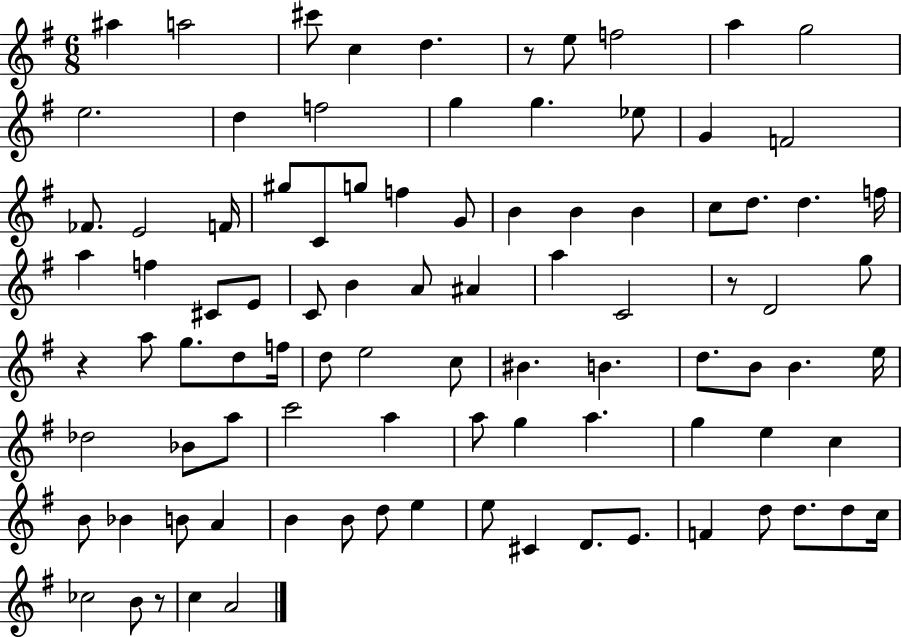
A#5/q A5/h C#6/e C5/q D5/q. R/e E5/e F5/h A5/q G5/h E5/h. D5/q F5/h G5/q G5/q. Eb5/e G4/q F4/h Fb4/e. E4/h F4/s G#5/e C4/e G5/e F5/q G4/e B4/q B4/q B4/q C5/e D5/e. D5/q. F5/s A5/q F5/q C#4/e E4/e C4/e B4/q A4/e A#4/q A5/q C4/h R/e D4/h G5/e R/q A5/e G5/e. D5/e F5/s D5/e E5/h C5/e B#4/q. B4/q. D5/e. B4/e B4/q. E5/s Db5/h Bb4/e A5/e C6/h A5/q A5/e G5/q A5/q. G5/q E5/q C5/q B4/e Bb4/q B4/e A4/q B4/q B4/e D5/e E5/q E5/e C#4/q D4/e. E4/e. F4/q D5/e D5/e. D5/e C5/s Cb5/h B4/e R/e C5/q A4/h